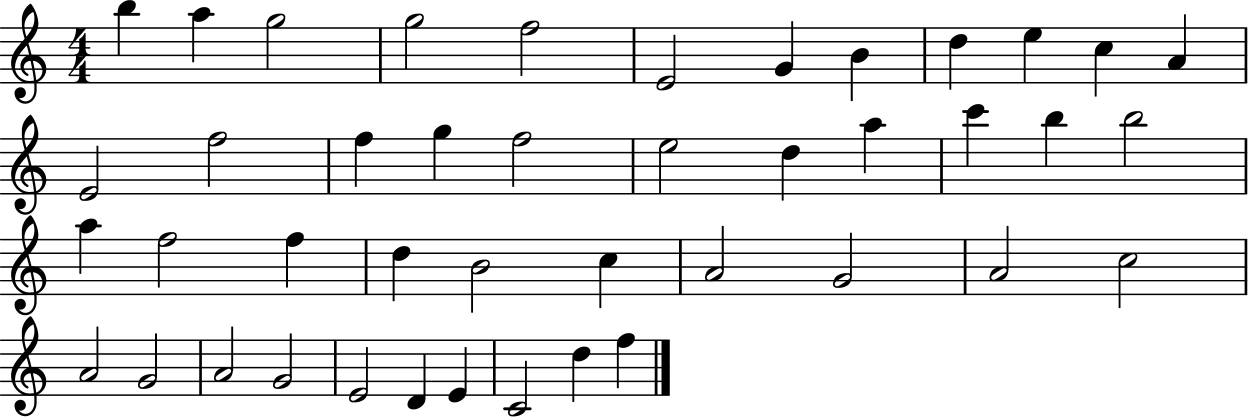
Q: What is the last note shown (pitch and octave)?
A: F5